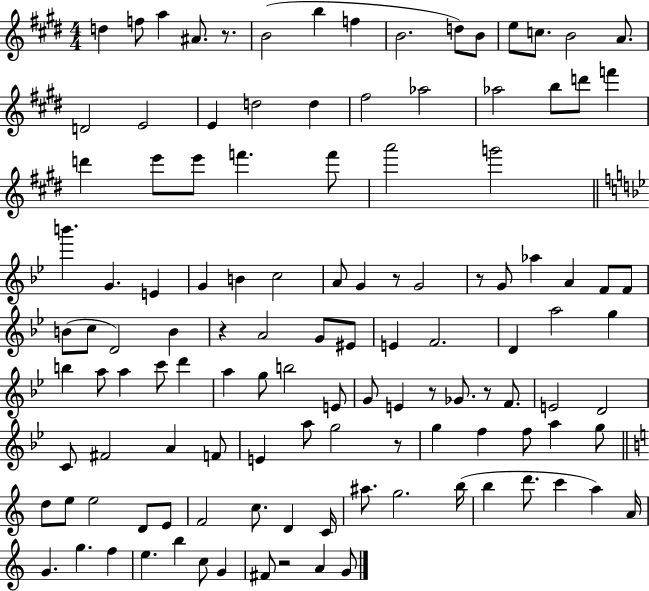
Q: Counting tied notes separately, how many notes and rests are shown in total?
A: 120